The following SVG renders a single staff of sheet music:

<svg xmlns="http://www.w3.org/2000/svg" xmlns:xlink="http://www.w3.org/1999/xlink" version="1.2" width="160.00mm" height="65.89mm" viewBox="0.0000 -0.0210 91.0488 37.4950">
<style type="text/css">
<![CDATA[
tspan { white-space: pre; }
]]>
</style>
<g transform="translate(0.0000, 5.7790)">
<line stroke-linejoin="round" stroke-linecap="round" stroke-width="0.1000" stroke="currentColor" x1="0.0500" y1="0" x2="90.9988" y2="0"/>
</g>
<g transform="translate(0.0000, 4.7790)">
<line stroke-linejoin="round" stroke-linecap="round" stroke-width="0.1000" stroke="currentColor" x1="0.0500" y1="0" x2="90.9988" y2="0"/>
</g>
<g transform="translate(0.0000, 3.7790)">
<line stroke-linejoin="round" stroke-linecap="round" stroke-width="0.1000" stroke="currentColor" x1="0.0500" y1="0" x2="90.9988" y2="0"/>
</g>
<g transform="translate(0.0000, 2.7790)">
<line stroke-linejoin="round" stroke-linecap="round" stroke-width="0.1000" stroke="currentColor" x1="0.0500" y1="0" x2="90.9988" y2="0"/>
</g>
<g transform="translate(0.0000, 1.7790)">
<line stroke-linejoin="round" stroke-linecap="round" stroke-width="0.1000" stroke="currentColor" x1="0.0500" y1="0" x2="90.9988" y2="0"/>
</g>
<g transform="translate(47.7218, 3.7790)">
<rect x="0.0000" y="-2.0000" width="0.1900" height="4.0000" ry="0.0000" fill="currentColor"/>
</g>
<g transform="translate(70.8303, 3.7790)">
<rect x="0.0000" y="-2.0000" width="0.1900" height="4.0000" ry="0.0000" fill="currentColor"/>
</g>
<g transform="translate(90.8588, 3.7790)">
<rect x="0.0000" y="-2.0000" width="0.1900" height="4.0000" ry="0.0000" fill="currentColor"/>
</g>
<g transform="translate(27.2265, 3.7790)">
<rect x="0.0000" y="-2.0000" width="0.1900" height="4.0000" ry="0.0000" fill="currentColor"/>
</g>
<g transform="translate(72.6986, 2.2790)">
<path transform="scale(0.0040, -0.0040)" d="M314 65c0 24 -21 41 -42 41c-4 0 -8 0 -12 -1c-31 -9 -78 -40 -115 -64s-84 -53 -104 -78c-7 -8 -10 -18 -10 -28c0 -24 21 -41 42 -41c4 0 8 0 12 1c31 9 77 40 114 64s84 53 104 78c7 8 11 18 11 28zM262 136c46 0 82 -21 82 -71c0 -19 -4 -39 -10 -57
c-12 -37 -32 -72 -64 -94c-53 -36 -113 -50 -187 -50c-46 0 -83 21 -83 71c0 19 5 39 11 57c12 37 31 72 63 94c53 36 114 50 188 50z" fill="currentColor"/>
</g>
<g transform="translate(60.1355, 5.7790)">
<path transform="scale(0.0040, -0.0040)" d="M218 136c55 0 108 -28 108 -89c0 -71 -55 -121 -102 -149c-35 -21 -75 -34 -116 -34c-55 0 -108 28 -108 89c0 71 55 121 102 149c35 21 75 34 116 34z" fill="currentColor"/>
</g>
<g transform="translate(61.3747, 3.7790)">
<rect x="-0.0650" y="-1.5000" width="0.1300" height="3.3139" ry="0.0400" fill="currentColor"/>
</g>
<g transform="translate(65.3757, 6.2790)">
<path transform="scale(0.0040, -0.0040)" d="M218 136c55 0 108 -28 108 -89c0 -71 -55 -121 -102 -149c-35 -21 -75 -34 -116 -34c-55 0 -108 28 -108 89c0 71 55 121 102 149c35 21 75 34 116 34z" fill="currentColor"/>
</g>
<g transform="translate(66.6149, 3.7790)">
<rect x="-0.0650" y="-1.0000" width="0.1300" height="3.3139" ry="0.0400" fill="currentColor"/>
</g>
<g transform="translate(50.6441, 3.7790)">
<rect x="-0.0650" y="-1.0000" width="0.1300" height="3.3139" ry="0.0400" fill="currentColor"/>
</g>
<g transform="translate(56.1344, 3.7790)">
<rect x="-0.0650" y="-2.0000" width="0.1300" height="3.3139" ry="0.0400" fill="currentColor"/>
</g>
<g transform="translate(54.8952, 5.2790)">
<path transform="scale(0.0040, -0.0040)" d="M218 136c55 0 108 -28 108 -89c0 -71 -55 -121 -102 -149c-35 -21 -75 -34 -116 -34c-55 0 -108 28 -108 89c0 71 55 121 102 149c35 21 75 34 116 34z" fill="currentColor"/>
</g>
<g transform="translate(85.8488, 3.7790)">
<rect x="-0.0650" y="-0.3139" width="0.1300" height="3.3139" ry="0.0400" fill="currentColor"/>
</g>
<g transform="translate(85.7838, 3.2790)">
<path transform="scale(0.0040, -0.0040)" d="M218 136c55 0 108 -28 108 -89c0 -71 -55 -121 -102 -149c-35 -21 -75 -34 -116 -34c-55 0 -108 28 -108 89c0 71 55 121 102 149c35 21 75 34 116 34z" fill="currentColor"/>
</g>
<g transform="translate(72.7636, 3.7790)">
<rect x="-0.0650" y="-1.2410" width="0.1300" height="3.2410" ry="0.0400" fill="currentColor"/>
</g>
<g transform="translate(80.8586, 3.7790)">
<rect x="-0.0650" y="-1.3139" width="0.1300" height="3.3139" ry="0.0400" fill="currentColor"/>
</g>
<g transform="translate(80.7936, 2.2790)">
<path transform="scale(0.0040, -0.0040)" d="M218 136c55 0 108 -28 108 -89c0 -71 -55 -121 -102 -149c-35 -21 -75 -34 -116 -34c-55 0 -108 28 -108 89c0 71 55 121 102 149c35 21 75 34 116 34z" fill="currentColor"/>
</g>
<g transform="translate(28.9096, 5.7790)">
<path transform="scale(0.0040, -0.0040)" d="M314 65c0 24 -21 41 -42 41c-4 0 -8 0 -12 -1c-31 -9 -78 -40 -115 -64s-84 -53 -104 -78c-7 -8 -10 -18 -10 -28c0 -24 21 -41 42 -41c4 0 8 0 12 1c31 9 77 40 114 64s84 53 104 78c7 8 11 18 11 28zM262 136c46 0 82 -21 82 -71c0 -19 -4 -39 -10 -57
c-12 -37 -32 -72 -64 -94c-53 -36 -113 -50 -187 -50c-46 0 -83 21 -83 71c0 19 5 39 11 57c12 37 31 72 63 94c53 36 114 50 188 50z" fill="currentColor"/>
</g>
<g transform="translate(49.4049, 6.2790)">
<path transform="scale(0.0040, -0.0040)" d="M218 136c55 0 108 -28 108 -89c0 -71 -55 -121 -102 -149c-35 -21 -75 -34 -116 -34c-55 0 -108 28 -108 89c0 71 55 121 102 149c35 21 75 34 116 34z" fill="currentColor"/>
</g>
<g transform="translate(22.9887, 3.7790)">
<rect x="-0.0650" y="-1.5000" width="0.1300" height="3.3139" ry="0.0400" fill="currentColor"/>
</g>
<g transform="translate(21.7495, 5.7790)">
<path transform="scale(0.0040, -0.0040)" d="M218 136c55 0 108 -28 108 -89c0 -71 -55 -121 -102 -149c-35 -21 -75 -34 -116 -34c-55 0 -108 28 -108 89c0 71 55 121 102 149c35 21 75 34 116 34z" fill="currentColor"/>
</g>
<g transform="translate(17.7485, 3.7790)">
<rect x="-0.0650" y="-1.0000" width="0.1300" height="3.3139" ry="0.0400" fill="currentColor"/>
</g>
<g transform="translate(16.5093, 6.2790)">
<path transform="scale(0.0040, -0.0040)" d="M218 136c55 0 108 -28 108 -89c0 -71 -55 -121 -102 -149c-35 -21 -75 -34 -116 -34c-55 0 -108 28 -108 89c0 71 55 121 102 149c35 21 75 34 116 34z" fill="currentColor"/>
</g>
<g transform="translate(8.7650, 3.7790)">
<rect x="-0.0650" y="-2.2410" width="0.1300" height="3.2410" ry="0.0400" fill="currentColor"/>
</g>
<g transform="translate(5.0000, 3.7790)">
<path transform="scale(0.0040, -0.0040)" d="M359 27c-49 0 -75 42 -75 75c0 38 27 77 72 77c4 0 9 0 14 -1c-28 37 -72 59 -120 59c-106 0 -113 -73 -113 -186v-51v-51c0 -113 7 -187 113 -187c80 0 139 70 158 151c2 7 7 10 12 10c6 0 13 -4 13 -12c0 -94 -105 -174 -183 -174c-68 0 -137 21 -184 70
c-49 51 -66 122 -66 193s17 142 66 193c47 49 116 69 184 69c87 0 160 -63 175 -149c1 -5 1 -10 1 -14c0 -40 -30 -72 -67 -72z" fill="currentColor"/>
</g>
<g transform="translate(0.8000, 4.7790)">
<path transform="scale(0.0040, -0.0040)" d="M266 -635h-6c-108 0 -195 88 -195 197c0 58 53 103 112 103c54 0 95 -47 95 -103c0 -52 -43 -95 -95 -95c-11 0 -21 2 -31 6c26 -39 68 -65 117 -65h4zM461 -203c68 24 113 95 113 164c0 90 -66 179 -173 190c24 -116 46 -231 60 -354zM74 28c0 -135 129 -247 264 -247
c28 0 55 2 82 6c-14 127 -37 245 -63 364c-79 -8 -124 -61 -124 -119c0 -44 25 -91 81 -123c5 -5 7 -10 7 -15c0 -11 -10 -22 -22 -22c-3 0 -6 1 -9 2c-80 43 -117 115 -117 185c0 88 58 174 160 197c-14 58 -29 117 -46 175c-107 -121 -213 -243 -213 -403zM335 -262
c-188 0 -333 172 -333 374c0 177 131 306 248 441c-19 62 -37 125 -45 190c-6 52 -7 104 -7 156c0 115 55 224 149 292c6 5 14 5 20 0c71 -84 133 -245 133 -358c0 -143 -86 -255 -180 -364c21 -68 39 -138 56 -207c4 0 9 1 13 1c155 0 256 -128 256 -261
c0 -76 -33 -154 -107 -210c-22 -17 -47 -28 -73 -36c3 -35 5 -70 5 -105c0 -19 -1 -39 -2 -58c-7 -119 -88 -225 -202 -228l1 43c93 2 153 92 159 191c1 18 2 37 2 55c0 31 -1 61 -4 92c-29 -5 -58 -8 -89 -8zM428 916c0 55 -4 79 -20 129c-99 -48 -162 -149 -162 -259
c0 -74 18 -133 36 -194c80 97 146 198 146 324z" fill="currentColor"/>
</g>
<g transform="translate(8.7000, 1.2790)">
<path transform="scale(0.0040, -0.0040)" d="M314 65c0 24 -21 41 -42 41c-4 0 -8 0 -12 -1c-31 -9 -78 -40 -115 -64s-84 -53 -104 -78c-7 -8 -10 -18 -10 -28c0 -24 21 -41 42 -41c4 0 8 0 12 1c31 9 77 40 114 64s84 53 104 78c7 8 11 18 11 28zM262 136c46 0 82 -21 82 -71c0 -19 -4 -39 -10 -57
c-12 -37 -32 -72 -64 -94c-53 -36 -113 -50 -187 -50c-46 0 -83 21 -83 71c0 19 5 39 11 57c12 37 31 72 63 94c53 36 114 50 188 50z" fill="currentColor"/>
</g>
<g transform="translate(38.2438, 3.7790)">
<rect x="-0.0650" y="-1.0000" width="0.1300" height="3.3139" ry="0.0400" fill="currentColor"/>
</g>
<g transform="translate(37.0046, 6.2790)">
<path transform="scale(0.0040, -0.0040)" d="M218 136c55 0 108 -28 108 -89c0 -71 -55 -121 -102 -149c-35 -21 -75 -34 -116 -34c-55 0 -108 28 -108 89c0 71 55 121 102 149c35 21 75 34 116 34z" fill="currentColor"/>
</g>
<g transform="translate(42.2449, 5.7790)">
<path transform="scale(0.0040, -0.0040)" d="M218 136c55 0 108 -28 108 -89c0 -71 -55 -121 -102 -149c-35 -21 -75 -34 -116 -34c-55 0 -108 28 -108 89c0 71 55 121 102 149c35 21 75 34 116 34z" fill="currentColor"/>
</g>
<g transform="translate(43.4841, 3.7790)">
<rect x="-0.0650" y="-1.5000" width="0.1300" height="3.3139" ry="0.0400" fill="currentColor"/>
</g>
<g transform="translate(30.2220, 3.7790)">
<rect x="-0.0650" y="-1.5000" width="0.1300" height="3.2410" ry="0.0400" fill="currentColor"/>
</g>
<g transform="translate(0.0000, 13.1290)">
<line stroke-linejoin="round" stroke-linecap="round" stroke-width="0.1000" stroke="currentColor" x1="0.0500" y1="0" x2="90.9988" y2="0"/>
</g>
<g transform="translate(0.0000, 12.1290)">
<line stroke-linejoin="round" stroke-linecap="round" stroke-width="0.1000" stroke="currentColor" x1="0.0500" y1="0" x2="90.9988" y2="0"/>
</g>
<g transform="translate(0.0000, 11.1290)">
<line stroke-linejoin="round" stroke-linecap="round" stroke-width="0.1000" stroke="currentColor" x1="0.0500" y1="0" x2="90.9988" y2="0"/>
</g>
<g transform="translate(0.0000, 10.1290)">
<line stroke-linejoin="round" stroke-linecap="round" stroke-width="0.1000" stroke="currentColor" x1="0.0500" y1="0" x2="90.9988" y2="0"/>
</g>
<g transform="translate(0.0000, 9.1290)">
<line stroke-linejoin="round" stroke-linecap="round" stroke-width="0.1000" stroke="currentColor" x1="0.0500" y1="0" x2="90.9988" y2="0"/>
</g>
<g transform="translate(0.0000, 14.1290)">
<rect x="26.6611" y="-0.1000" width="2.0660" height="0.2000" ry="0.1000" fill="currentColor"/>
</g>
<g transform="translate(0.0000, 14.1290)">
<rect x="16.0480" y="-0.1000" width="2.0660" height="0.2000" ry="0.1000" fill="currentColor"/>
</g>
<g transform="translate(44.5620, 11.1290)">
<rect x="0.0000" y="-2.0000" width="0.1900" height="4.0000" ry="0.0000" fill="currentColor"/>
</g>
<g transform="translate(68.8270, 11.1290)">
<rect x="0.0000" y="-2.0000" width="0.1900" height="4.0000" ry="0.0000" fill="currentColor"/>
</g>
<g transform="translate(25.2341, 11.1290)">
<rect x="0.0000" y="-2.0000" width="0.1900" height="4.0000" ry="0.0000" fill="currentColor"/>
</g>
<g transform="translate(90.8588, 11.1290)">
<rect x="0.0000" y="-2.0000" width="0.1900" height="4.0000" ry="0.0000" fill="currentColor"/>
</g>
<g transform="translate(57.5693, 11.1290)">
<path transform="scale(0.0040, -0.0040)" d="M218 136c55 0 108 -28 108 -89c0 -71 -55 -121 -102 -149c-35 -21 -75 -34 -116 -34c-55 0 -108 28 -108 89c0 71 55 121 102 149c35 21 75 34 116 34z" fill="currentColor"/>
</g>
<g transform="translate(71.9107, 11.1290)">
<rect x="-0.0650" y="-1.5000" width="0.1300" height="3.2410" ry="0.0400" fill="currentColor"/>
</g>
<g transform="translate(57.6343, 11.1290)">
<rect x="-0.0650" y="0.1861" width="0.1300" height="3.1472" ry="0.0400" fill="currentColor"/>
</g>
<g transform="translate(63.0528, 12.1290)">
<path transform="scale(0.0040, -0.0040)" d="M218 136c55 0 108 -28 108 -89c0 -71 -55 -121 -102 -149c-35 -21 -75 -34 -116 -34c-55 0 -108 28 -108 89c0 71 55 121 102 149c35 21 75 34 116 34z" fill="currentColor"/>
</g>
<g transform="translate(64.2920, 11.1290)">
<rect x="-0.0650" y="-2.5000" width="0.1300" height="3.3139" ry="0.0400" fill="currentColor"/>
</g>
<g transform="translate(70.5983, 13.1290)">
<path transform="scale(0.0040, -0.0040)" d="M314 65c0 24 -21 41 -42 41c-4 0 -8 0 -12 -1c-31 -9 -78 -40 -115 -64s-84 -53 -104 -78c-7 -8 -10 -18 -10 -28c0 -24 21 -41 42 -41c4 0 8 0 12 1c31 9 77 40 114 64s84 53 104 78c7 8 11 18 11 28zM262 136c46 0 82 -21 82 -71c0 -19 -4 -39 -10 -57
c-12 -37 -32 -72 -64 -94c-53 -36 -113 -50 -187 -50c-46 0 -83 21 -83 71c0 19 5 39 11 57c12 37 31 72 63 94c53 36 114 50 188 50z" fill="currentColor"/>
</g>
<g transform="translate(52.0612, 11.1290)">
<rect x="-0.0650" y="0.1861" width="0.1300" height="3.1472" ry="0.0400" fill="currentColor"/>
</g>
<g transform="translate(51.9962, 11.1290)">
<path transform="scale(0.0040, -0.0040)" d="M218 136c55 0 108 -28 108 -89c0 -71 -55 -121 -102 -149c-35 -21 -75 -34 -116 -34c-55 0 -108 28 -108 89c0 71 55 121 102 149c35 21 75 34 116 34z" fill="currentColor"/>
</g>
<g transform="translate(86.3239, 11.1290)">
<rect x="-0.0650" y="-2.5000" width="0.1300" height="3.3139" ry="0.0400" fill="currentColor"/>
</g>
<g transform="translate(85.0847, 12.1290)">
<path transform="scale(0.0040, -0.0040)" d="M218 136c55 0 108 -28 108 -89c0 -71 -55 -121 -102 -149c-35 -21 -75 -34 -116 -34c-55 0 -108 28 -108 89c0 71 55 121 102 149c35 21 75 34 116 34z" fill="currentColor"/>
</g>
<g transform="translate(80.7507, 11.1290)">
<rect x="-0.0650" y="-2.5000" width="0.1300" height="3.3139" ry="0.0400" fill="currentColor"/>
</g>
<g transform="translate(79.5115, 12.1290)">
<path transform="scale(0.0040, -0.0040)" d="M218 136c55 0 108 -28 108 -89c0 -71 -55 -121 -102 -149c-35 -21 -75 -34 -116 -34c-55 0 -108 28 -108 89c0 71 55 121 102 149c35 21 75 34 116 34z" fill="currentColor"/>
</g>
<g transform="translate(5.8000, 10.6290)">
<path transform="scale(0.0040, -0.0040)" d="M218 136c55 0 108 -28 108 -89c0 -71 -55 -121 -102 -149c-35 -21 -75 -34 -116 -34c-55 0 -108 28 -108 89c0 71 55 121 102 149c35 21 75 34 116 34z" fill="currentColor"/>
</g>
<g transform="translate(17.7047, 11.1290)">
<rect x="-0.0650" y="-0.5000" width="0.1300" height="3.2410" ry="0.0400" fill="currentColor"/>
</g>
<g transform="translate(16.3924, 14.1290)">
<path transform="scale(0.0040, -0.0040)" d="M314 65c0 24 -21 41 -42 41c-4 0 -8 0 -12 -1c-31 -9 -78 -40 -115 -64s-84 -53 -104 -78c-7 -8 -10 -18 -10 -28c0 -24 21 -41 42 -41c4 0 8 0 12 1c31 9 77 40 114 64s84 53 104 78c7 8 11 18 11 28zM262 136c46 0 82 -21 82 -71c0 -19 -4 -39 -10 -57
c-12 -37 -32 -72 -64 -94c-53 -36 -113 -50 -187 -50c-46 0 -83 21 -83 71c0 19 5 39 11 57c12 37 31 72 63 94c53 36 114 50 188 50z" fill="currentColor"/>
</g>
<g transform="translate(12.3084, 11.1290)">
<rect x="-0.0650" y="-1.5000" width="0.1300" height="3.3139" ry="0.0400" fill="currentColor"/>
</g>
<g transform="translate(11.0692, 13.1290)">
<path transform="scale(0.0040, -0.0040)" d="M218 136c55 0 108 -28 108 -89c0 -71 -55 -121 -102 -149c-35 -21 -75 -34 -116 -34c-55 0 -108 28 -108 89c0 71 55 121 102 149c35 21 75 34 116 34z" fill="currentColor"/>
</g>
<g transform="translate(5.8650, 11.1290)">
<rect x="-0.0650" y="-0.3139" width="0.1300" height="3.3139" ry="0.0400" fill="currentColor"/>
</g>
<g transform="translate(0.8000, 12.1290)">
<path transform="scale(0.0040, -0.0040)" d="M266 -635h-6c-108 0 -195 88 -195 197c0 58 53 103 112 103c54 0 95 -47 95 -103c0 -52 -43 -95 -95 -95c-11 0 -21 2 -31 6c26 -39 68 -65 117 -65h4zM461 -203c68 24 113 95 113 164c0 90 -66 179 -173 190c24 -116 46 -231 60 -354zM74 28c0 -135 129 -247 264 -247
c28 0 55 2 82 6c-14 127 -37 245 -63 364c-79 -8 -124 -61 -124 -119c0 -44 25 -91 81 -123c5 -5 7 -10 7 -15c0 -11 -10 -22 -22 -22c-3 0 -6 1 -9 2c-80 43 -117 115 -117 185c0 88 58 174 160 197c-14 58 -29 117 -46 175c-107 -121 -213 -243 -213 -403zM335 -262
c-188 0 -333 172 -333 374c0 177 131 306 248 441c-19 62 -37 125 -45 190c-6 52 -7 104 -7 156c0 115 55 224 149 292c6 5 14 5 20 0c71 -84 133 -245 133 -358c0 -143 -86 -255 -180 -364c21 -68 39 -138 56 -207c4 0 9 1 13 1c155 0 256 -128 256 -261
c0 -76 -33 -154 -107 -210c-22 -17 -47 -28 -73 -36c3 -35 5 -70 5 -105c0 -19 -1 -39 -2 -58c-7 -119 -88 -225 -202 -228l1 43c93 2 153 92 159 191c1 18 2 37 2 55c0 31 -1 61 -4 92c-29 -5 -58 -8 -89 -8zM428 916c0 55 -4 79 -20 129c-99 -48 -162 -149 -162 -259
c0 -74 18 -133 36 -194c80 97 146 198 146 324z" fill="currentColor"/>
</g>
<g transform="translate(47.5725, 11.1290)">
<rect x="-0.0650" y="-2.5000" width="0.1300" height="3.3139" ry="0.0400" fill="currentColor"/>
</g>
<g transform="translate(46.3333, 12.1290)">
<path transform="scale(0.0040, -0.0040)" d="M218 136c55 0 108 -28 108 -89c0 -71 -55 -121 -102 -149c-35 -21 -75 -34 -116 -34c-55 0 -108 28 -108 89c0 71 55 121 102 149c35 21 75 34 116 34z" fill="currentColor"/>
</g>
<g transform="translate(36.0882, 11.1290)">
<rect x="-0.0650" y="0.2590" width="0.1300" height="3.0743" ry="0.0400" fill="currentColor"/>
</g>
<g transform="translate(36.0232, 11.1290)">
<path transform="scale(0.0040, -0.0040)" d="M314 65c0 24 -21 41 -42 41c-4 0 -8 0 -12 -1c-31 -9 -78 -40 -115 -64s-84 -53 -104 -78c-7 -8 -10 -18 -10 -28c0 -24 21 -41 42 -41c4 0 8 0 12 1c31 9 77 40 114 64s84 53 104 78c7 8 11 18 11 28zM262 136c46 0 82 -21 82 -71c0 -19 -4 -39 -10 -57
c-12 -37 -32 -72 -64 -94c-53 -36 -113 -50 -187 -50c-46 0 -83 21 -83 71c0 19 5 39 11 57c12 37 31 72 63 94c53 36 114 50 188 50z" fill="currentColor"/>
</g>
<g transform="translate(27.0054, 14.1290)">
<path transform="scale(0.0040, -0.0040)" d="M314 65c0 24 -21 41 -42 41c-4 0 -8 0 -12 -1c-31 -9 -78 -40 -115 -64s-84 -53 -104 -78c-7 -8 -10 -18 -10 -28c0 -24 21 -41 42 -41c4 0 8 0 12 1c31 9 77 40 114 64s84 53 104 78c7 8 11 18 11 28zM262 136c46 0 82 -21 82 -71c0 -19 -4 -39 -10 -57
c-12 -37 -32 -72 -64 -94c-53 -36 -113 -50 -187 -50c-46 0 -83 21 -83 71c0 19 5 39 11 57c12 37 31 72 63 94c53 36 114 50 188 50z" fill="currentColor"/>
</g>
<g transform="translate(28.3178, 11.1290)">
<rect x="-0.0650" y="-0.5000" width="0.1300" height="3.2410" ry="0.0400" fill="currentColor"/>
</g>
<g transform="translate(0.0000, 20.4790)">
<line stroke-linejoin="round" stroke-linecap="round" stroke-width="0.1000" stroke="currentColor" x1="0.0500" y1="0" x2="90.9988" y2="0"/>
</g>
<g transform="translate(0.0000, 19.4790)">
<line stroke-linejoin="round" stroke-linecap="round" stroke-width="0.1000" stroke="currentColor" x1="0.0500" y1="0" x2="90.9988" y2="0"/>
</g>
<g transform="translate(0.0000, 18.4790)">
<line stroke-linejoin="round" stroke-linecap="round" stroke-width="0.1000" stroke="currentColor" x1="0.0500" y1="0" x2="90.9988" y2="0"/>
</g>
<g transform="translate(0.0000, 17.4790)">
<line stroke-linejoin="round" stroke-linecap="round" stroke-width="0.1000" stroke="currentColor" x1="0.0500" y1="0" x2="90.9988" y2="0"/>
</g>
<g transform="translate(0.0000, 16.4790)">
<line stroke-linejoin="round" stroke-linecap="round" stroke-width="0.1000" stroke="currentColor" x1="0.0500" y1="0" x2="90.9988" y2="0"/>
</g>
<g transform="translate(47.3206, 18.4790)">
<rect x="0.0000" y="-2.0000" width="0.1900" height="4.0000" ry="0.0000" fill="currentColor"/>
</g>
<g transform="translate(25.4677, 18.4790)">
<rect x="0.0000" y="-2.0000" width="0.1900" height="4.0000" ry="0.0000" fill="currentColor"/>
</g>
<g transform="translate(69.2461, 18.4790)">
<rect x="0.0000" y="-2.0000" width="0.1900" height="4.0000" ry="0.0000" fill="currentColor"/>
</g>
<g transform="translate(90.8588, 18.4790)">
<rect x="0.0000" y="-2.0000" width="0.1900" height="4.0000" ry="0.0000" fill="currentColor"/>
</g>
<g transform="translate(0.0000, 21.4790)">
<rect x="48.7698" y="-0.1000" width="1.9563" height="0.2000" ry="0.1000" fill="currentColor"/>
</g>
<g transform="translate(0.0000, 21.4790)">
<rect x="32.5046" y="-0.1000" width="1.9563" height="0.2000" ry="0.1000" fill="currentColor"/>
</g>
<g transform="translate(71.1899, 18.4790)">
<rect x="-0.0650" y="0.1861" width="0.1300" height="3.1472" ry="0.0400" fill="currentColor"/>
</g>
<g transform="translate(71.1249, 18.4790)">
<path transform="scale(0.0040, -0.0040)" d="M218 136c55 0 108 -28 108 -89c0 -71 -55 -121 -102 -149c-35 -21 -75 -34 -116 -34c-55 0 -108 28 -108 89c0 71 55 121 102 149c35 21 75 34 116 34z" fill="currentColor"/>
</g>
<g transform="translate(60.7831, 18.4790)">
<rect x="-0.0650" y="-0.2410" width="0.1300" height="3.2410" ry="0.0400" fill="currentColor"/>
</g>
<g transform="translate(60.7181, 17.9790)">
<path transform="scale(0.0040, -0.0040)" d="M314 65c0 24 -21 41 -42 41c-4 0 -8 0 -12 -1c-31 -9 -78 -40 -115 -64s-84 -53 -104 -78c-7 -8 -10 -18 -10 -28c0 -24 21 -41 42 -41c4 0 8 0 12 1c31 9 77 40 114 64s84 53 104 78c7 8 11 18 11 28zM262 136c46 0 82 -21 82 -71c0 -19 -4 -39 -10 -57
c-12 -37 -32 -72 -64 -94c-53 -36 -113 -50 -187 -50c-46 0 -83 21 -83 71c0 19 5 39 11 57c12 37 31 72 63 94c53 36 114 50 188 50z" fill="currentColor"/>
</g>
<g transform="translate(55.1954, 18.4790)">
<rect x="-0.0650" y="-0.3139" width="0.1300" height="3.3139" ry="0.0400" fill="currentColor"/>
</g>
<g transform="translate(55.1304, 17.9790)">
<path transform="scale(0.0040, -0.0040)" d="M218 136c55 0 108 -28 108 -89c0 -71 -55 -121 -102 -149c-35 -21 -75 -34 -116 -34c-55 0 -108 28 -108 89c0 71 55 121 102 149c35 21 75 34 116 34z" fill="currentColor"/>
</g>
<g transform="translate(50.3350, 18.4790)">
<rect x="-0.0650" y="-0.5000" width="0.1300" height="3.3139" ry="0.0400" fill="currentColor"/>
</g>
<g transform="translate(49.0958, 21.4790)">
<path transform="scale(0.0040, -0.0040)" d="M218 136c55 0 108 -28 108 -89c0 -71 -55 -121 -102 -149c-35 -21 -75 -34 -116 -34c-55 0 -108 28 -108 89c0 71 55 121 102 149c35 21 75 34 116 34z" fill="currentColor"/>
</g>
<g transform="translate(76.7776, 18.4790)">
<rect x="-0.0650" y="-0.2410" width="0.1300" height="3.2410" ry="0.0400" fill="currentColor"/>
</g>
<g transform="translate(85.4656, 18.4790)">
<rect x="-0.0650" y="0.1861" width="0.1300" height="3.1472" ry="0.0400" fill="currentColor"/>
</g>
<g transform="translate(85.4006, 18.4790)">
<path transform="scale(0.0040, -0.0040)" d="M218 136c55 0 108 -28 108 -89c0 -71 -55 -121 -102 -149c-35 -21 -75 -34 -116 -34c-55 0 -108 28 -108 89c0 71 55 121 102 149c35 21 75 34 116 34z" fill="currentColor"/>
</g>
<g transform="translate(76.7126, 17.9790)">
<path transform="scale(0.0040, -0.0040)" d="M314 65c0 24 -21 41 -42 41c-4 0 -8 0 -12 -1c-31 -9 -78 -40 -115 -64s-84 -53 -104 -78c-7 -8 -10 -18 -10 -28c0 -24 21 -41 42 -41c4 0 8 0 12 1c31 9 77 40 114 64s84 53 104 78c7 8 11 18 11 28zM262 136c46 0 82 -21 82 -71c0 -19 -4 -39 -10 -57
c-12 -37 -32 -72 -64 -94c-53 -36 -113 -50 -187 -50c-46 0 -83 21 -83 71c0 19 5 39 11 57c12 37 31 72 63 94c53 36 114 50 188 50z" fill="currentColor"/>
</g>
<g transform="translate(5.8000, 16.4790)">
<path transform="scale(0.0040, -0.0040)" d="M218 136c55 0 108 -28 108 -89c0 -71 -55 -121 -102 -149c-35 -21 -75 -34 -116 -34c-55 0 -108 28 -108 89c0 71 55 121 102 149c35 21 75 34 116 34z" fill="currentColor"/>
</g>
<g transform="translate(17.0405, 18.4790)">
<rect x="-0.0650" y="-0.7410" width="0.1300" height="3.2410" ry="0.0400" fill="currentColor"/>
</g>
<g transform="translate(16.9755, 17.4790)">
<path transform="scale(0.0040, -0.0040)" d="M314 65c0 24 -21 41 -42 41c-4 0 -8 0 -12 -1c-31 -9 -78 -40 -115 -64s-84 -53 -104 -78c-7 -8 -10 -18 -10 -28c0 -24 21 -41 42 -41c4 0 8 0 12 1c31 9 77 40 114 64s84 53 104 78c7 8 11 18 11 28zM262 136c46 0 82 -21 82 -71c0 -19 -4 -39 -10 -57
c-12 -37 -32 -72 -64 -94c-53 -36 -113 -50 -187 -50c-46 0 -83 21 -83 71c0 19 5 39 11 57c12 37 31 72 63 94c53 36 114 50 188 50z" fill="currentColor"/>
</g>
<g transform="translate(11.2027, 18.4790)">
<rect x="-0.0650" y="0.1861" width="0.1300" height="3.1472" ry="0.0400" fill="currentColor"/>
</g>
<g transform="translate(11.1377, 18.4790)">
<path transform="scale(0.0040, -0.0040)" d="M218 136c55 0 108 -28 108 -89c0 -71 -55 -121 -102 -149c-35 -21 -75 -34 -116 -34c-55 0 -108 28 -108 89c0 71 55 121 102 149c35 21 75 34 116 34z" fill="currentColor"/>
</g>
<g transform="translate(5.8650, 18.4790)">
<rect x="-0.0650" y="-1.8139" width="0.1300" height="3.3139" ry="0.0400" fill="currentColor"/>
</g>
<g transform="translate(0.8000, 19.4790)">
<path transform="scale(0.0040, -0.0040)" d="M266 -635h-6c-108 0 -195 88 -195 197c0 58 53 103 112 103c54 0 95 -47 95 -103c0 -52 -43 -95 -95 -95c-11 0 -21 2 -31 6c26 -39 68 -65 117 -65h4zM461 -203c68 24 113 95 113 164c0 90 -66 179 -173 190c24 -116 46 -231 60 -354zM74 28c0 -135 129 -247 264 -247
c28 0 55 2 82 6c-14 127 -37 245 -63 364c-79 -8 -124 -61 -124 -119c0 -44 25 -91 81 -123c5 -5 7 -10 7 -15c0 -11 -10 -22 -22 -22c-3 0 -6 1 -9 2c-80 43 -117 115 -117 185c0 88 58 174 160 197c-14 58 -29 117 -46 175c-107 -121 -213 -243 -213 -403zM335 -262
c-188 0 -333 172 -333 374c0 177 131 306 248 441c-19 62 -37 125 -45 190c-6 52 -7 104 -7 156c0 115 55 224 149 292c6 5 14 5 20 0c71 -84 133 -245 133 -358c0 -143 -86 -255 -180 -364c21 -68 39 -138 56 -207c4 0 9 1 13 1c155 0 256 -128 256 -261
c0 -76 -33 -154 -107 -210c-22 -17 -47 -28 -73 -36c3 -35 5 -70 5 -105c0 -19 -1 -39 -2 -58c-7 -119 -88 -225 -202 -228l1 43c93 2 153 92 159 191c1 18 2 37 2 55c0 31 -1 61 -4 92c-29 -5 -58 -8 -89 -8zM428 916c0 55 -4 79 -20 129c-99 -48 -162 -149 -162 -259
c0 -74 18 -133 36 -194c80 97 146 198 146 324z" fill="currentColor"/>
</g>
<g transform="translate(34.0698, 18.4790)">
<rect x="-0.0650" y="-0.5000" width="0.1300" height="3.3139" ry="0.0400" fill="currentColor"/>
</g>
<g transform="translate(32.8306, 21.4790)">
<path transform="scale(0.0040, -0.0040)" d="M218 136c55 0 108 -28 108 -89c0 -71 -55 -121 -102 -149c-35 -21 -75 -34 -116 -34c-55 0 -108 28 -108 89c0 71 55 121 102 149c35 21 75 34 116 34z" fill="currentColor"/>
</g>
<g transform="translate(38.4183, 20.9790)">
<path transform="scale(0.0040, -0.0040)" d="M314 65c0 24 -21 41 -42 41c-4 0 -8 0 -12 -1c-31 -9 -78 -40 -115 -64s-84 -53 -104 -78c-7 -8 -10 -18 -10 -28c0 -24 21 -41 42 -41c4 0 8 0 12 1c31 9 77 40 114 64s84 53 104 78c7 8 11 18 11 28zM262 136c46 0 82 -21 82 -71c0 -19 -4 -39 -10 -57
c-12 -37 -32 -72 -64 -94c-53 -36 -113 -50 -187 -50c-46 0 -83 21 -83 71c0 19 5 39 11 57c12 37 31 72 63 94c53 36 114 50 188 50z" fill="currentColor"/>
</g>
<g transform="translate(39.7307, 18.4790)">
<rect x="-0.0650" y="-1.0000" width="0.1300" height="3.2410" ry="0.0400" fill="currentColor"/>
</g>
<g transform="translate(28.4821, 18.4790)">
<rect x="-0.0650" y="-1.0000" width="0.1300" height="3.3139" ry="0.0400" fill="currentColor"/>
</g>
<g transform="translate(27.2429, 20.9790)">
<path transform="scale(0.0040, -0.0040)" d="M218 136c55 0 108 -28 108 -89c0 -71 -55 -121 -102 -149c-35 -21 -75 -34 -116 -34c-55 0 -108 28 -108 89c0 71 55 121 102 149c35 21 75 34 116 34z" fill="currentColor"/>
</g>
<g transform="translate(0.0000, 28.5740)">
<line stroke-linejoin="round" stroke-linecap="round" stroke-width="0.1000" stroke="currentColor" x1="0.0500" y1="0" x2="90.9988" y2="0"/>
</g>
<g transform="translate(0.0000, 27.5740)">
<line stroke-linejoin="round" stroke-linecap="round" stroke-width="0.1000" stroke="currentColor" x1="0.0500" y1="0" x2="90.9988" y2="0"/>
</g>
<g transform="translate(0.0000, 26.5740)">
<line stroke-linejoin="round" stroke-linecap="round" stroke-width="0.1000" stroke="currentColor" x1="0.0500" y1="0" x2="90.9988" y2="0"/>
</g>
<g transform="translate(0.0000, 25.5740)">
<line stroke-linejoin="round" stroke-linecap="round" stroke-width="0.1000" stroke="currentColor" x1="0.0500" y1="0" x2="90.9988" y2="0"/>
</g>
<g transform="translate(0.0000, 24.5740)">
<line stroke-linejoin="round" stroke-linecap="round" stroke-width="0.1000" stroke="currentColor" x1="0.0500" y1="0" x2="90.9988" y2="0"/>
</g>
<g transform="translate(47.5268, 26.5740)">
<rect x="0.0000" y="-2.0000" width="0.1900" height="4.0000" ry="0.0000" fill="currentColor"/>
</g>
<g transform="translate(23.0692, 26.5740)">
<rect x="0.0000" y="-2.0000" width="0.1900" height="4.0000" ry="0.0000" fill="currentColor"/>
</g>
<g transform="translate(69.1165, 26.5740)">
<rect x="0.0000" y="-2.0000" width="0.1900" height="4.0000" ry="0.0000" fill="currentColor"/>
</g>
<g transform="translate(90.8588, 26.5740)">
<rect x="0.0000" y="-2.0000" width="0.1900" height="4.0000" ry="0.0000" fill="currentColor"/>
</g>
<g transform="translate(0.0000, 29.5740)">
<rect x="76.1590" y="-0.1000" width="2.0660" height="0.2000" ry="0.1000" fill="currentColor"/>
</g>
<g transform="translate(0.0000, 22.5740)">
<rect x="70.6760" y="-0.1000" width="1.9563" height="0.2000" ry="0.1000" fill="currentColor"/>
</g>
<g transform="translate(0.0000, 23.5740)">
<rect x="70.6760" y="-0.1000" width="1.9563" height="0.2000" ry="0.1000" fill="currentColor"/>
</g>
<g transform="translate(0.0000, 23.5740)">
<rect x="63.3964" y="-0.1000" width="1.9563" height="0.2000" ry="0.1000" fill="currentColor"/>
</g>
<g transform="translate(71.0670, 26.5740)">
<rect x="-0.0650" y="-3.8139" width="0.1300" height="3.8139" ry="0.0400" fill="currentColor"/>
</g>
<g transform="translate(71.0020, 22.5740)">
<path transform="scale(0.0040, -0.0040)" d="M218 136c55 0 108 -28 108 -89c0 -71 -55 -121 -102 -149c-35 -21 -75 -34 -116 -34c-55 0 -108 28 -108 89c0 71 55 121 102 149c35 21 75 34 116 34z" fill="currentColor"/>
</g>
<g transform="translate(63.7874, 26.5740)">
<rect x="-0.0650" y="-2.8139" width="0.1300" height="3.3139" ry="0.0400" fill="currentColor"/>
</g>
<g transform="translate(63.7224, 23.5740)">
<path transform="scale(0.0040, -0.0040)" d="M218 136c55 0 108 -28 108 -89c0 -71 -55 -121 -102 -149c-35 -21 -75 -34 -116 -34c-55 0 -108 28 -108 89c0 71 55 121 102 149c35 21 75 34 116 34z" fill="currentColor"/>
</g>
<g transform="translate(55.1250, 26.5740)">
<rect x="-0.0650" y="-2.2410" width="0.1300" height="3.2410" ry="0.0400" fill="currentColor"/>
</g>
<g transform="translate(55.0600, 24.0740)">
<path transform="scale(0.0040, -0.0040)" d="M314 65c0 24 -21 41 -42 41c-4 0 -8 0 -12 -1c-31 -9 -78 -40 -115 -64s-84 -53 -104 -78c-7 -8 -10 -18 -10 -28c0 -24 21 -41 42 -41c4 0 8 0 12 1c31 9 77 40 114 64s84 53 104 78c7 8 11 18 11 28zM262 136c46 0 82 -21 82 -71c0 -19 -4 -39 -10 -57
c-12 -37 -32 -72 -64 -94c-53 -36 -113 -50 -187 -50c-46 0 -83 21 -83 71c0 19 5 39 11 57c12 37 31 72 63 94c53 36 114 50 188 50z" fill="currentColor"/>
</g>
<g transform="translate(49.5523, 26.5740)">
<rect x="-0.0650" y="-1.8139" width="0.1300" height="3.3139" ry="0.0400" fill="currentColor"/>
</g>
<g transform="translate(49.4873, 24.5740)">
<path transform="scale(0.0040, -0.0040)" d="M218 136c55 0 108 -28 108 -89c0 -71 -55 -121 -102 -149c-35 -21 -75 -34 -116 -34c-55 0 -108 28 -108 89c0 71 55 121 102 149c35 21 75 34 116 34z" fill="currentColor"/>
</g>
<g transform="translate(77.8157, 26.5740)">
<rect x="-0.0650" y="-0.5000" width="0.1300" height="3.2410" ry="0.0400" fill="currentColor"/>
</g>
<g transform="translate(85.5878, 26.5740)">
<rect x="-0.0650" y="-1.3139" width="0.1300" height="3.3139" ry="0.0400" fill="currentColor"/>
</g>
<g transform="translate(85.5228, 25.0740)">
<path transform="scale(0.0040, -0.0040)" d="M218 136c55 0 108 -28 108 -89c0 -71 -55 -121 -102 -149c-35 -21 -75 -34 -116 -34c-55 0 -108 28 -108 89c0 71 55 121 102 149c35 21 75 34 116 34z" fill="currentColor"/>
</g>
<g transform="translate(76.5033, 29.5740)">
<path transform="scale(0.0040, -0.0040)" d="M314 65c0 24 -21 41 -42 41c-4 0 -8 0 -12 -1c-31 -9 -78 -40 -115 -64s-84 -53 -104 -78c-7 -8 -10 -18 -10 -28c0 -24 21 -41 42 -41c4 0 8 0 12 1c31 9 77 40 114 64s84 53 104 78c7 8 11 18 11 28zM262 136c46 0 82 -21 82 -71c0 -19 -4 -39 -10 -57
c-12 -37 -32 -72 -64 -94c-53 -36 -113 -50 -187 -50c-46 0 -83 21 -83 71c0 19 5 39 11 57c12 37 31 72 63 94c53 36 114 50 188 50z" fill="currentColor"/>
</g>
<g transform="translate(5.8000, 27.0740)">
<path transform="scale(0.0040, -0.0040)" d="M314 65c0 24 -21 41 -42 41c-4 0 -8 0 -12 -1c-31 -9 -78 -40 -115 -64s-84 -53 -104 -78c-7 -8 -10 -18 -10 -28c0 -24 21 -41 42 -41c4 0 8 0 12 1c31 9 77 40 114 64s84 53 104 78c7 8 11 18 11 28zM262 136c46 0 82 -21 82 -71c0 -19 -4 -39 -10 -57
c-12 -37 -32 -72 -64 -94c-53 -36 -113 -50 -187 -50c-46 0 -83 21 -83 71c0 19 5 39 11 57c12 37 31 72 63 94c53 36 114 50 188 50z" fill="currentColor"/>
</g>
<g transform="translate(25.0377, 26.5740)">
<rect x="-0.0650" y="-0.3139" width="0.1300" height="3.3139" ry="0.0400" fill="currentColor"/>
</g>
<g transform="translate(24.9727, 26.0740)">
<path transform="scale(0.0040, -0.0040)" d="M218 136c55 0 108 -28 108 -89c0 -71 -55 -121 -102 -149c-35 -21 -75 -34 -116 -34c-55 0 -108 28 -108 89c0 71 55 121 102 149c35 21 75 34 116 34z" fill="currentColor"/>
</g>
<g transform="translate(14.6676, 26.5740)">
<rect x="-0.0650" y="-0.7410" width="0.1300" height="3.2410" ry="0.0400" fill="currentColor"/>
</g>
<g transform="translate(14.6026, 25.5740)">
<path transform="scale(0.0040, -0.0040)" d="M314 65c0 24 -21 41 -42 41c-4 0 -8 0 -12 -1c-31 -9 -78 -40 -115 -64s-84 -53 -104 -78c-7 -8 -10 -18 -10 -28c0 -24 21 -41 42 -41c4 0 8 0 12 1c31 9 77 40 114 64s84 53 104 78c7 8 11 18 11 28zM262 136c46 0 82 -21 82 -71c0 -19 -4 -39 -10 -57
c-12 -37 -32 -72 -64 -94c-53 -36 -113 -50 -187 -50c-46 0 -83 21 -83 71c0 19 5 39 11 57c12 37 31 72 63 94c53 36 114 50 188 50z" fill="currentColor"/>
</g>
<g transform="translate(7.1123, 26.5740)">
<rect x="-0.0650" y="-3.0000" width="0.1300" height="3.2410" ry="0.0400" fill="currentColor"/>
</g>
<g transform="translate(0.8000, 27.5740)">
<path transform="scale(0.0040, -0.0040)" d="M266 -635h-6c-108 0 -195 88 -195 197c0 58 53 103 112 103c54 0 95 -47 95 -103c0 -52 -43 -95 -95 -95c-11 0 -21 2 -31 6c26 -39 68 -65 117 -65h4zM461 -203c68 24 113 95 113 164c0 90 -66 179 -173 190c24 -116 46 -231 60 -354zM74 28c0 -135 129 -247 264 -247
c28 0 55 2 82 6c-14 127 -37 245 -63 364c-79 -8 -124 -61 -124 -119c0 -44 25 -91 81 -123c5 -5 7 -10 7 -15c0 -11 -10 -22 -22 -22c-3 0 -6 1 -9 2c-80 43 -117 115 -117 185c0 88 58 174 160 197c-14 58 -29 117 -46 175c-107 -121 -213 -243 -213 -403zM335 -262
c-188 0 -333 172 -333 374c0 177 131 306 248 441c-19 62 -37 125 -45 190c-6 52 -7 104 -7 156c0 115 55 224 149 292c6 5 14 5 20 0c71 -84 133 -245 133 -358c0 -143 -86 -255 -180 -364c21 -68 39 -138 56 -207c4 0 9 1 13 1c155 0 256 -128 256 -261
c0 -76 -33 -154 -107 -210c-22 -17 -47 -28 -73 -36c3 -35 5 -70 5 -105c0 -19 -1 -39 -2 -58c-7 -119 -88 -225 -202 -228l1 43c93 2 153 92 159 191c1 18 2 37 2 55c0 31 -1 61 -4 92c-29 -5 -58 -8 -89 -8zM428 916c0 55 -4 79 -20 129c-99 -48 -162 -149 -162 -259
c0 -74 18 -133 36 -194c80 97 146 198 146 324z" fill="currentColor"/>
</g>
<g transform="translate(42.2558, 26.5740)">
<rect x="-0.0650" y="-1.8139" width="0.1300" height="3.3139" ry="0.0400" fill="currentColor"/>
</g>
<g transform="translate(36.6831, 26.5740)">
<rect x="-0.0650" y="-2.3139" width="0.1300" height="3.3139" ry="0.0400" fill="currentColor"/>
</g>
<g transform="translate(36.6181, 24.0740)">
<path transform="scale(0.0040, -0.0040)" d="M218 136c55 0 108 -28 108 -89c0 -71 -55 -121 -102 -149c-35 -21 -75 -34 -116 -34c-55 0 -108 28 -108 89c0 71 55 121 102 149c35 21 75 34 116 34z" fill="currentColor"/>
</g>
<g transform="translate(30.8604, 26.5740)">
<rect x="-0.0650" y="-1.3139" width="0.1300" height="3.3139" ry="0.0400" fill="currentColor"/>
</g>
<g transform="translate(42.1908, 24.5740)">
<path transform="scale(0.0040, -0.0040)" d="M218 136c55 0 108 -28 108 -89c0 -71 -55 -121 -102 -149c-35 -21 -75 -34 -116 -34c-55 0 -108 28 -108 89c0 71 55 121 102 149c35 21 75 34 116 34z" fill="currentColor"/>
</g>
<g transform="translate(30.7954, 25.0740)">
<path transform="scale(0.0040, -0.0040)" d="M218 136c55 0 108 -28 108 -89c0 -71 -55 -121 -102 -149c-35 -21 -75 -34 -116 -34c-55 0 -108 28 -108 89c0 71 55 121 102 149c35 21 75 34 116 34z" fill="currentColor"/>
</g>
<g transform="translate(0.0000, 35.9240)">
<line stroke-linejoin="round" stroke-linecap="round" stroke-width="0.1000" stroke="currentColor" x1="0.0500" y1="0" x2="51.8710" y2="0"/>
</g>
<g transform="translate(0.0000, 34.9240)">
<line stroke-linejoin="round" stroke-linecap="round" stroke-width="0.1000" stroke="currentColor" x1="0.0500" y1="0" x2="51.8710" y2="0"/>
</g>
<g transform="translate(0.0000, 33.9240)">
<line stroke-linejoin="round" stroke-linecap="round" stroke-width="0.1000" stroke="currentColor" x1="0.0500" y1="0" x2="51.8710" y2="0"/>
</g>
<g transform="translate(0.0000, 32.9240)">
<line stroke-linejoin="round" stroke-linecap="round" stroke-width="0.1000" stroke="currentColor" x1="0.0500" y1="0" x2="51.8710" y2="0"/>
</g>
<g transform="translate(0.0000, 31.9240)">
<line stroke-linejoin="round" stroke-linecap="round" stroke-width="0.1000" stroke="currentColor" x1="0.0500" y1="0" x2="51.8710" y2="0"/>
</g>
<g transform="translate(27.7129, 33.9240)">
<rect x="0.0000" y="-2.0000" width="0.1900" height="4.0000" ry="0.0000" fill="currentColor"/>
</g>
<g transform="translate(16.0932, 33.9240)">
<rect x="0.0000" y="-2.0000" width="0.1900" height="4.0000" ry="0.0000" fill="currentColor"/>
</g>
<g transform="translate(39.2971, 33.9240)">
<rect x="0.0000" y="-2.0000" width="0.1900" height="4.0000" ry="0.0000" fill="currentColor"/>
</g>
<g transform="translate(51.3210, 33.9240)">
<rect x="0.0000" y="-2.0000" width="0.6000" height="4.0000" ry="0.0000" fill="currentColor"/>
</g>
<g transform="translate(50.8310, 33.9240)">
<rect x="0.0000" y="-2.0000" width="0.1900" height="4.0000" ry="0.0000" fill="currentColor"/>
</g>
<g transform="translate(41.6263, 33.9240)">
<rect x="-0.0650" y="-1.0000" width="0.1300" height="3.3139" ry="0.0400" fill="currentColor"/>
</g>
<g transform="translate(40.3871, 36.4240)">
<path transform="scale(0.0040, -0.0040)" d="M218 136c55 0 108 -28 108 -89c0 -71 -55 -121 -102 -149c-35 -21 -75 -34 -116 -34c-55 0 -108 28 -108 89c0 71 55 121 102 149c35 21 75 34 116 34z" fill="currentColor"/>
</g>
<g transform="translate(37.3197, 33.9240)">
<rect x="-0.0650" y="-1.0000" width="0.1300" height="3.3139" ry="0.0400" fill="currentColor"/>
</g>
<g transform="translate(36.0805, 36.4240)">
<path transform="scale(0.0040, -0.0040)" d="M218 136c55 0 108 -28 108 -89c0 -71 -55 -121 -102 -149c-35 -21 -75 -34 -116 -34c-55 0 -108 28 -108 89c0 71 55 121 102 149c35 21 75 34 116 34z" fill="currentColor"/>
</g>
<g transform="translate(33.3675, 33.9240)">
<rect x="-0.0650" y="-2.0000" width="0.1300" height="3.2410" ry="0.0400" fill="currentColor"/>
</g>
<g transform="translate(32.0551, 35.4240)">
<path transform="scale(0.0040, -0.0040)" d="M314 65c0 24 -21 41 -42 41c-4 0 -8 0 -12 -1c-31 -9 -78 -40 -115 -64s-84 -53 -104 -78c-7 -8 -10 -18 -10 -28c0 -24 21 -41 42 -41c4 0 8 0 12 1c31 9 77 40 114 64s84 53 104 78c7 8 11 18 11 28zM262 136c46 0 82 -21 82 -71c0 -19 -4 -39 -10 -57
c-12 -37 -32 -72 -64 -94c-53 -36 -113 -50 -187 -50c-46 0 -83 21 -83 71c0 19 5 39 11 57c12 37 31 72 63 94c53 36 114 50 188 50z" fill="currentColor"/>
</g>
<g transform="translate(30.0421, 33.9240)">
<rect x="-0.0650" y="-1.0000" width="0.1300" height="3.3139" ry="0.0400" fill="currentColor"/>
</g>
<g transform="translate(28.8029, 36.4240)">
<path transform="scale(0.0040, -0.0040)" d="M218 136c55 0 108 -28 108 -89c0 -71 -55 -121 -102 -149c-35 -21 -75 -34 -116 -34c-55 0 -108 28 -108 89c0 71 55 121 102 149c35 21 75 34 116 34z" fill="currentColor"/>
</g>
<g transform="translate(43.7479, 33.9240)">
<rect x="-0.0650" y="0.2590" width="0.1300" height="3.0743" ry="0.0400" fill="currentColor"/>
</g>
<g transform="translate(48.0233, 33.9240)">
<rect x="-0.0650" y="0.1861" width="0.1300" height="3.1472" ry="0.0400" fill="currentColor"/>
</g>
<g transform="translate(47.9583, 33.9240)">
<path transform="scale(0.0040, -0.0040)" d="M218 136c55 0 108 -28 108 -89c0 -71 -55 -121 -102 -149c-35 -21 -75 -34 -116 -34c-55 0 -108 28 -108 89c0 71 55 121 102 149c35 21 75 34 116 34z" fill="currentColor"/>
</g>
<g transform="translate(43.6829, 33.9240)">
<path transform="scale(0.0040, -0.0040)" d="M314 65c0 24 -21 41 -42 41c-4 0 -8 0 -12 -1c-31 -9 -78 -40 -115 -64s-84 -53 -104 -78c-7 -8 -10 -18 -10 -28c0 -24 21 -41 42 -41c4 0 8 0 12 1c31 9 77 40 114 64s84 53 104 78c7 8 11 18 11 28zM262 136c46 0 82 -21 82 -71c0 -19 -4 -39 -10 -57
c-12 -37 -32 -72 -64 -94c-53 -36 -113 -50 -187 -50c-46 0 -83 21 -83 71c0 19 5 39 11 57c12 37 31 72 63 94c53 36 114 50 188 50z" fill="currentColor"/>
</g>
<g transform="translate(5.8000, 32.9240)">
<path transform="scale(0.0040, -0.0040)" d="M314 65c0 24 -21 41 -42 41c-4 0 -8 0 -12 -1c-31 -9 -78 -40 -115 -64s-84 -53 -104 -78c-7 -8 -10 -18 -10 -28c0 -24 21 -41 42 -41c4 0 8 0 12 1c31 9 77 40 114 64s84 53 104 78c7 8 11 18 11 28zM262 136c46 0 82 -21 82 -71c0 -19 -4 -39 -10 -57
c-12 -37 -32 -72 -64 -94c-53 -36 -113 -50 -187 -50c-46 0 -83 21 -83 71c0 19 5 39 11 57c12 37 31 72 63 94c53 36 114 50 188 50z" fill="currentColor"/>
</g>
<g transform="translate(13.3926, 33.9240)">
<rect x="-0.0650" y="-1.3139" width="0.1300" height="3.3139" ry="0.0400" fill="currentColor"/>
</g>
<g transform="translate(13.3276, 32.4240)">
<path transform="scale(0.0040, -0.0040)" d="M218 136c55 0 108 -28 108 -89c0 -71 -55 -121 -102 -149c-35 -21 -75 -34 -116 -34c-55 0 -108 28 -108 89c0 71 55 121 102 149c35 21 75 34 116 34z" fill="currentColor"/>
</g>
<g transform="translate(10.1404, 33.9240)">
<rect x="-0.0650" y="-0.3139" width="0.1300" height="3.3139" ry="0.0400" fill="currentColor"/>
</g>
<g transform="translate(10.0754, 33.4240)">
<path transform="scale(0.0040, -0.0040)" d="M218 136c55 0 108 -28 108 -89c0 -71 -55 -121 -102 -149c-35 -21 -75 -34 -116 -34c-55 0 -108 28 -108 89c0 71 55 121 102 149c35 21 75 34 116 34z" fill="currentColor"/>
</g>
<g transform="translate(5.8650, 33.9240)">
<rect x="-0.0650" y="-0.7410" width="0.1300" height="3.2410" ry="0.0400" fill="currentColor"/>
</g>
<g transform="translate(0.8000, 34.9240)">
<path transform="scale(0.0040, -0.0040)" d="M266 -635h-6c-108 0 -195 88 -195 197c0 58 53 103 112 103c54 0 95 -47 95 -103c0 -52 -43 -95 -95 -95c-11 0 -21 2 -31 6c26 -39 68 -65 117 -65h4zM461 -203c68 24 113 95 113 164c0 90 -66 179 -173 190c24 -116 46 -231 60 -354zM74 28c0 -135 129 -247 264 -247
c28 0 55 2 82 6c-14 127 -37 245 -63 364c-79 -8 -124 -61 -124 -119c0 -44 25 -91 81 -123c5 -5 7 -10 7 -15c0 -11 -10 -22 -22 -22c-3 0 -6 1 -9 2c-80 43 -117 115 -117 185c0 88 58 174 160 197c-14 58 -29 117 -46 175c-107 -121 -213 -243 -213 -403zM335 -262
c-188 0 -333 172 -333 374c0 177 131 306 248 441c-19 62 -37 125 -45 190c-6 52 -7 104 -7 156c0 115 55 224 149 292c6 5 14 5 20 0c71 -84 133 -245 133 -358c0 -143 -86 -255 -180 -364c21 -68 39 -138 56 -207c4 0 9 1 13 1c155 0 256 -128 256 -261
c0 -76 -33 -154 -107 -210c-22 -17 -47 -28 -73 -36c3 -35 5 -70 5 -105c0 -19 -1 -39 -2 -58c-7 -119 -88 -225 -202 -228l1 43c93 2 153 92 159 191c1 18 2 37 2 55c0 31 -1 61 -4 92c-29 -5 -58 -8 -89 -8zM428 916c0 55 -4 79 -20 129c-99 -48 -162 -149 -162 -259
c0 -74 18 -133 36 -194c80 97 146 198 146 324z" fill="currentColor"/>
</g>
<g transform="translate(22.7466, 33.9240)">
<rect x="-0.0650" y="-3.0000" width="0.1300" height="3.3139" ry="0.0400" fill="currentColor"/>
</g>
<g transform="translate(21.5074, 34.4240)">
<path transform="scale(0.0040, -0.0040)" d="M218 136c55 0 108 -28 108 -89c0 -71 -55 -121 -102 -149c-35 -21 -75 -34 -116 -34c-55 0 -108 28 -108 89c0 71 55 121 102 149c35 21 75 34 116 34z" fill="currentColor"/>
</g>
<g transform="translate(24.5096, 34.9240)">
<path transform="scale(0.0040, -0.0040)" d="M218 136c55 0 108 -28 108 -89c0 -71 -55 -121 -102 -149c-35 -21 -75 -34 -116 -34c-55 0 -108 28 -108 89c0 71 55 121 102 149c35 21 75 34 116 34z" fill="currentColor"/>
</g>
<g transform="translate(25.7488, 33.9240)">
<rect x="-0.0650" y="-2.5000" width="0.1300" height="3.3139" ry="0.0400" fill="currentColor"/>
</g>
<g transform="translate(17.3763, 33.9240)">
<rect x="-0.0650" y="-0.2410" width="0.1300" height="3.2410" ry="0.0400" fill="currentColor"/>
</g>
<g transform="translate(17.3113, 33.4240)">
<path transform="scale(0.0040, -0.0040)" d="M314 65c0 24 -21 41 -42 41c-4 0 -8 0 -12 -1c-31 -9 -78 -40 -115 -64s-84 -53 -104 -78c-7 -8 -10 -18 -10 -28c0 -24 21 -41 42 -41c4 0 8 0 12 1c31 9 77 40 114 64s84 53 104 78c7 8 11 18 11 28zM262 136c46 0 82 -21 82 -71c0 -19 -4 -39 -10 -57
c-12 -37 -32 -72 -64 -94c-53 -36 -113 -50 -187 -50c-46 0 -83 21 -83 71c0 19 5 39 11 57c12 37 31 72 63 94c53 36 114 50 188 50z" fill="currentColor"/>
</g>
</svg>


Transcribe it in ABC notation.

X:1
T:
M:C
L:1/8
K:C
g4 D2 E2 | E4 D2 E2 | D2 F2 E2 D2 | e4 e2 c2 |
c2 E2 C4 | C4 B4 | G2 B2 B2 G2 | E4 G2 G2 |
f2 B2 d4 | D2 C2 D4 | C2 c2 c4 | B2 c4 B2 |
A4 d4 | c2 e2 g2 f2 | f2 g4 a2 | c'2 C4 e2 |
d4 c2 e2 | c4 A2 G2 | D2 F4 D2 | D2 B4 B2 |]